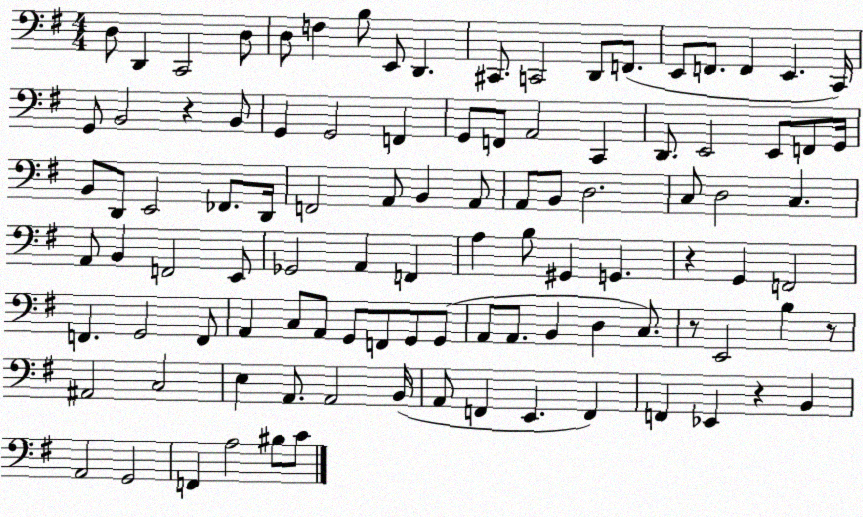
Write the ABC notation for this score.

X:1
T:
M:4/4
L:1/8
K:G clef=bass
D, D,,2 C,,4 D, | D, =F,2 B, E,, D,,3 | ^C,,3/2 =C,,4 D,, (=F,,3/2 | E,, =F,,3/2 =F,,2 E,,3 C,,/2) |
G,, B,,4 z2 B,, | G,,2 G,,4 =F,,2 | G,, =F,, A,,4 C,,2 | D,,3/2 E,,4 E,, =F,, G,,/2 |
B,, D,, E,,4 _F,,3/2 D,,/2 | =F,,4 A,, B,,2 A,, | A,, B,, D,6 | C, D,4 C,3 |
A,, B,,2 =F,,4 E,, | _G,,4 A,,2 =F,,2 | A,2 B, ^G,,2 =G,,3 | z2 G,,2 =F,,4 |
=F,,3 G,,4 =F,, | A,,2 C, A,, G,, =F,, G,, (G,, | A,, A,,3/2 B,,2 D,2 C,3/2) | z E,,4 B,2 z |
^A,,4 C,4 | E,2 A,,3/2 A,,4 (B,,/2 | A,, =F,,2 E,,3 =F,,2) | =F,,2 _E,,2 z2 B,,2 |
A,,4 G,,4 | =F,,2 A,4 ^B, C |]